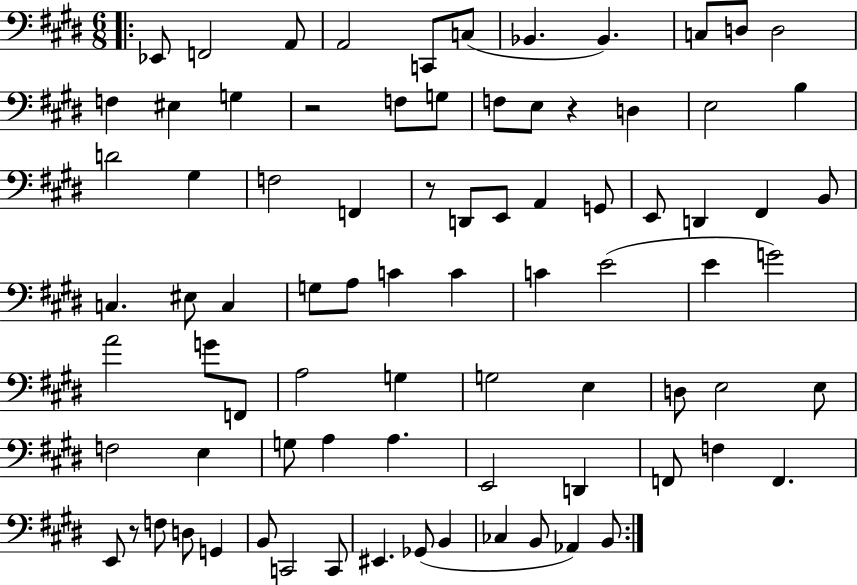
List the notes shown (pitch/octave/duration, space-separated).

Eb2/e F2/h A2/e A2/h C2/e C3/e Bb2/q. Bb2/q. C3/e D3/e D3/h F3/q E#3/q G3/q R/h F3/e G3/e F3/e E3/e R/q D3/q E3/h B3/q D4/h G#3/q F3/h F2/q R/e D2/e E2/e A2/q G2/e E2/e D2/q F#2/q B2/e C3/q. E#3/e C3/q G3/e A3/e C4/q C4/q C4/q E4/h E4/q G4/h A4/h G4/e F2/e A3/h G3/q G3/h E3/q D3/e E3/h E3/e F3/h E3/q G3/e A3/q A3/q. E2/h D2/q F2/e F3/q F2/q. E2/e R/e F3/e D3/e G2/q B2/e C2/h C2/e E#2/q. Gb2/e B2/q Cb3/q B2/e Ab2/q B2/e